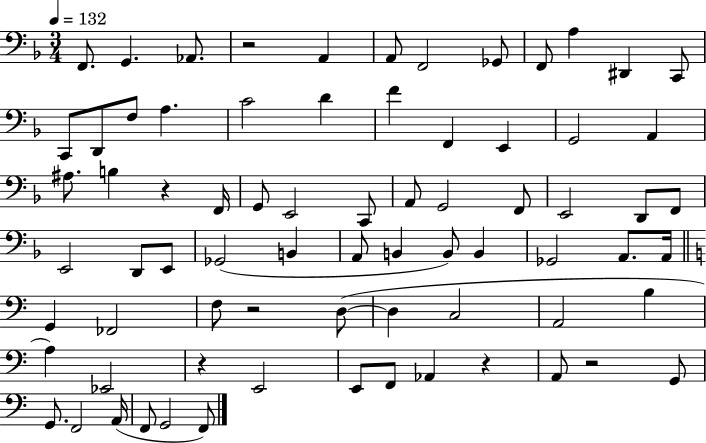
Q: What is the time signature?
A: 3/4